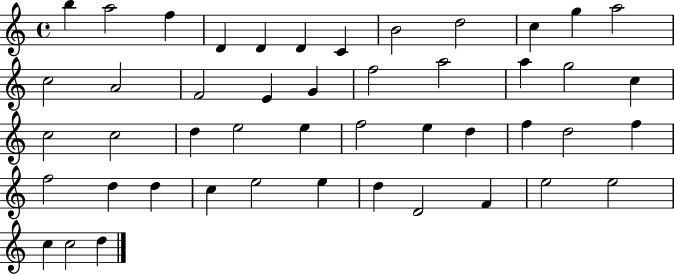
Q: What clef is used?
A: treble